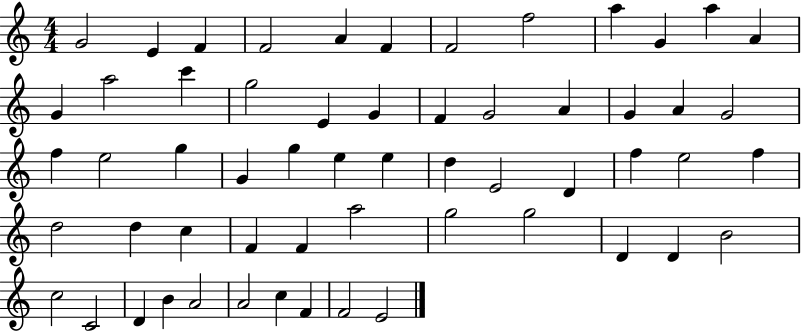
{
  \clef treble
  \numericTimeSignature
  \time 4/4
  \key c \major
  g'2 e'4 f'4 | f'2 a'4 f'4 | f'2 f''2 | a''4 g'4 a''4 a'4 | \break g'4 a''2 c'''4 | g''2 e'4 g'4 | f'4 g'2 a'4 | g'4 a'4 g'2 | \break f''4 e''2 g''4 | g'4 g''4 e''4 e''4 | d''4 e'2 d'4 | f''4 e''2 f''4 | \break d''2 d''4 c''4 | f'4 f'4 a''2 | g''2 g''2 | d'4 d'4 b'2 | \break c''2 c'2 | d'4 b'4 a'2 | a'2 c''4 f'4 | f'2 e'2 | \break \bar "|."
}